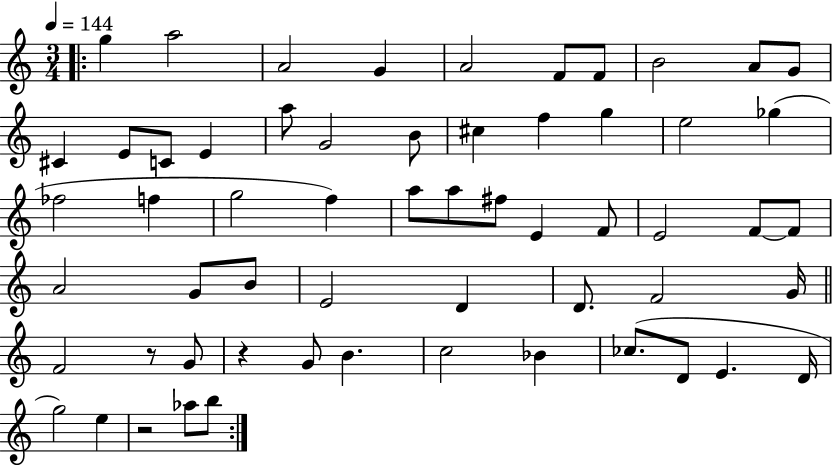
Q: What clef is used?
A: treble